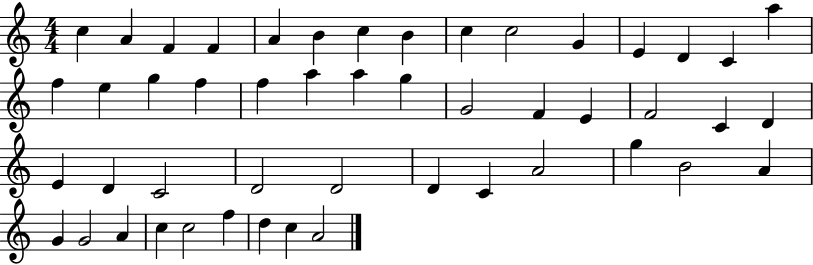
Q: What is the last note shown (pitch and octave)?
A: A4